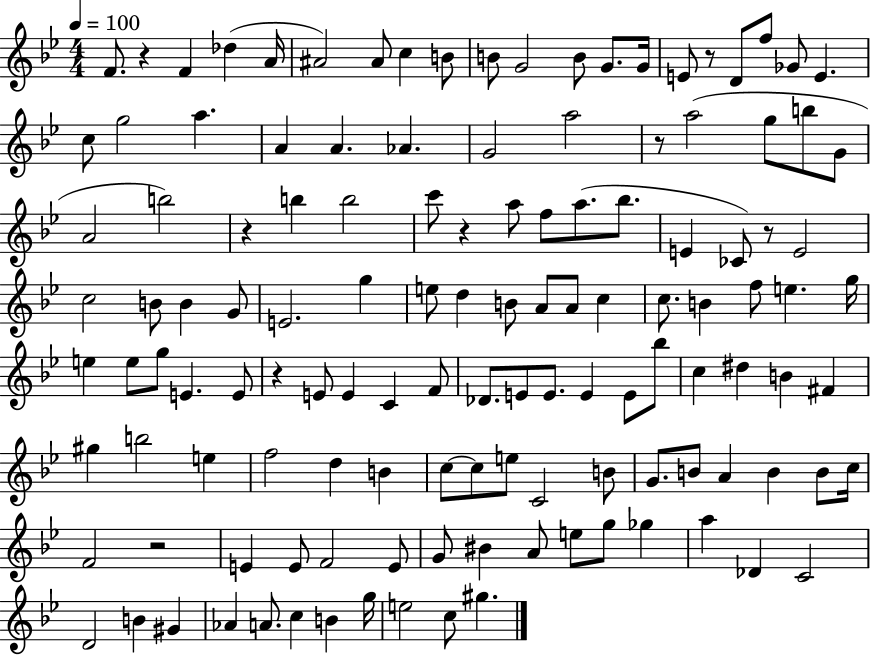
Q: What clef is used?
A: treble